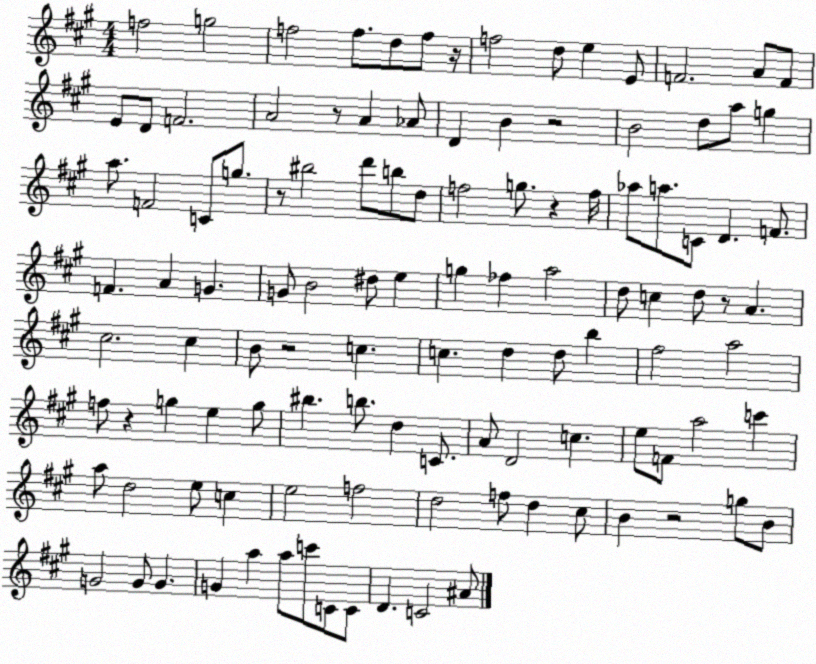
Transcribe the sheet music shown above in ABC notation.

X:1
T:
M:4/4
L:1/8
K:A
=f4 =g4 | =f4 =f3/2 d =f z/2 | =f4 d e2 E | =F6 A =F |
E D =F6 | A4 z A2 _A | D2 B2 z4 | B4 d a =g2 |
a3/2 =F4 =C =g3/2 | z ^b4 d' =b d | =f4 =g3/2 z2 =f/2 | _a =a3/2 =C D3 =F3/2 |
=F3 A2 =G3 | =G B4 ^d e2 | =g2 _f2 a4 | d =c2 d z A3 |
c6 c2 | B z4 =c3 | =c3 d2 d b2 | f4 a4 |
=f z2 =g2 e2 =g | ^b3 =b3/2 d2 =C3/2 | A D4 =c3 | e =F a4 =c'2 |
a d4 e =c2 | e4 =f4 | d4 =f d2 c | B2 z4 =g B |
=G4 =G =G3 | =G2 a2 a =c' =C =C | D3 =C4 ^A |]